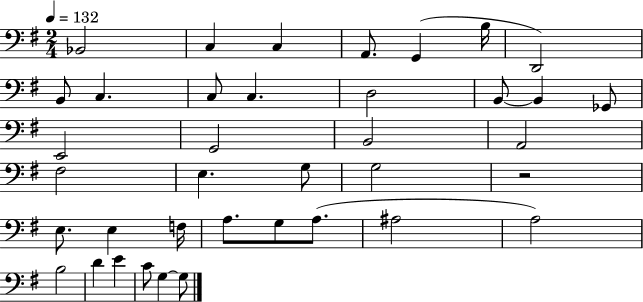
Bb2/h C3/q C3/q A2/e. G2/q B3/s D2/h B2/e C3/q. C3/e C3/q. D3/h B2/e B2/q Gb2/e E2/h G2/h B2/h A2/h F#3/h E3/q. G3/e G3/h R/h E3/e. E3/q F3/s A3/e. G3/e A3/e. A#3/h A3/h B3/h D4/q E4/q C4/e G3/q G3/e